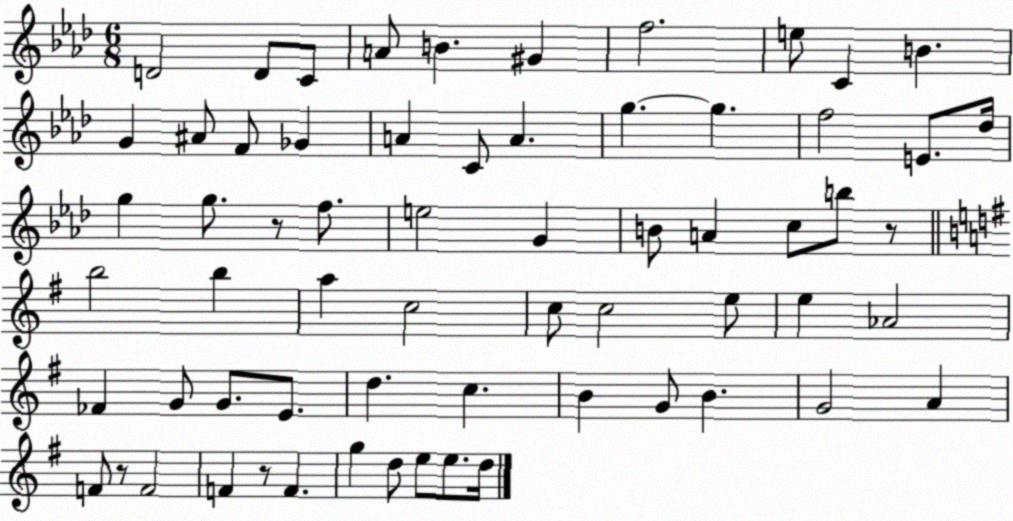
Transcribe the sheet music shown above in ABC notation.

X:1
T:
M:6/8
L:1/8
K:Ab
=D4 =D C | =A =B3 ^G2 | f6 | =e C2 =B3 |
G2 ^A F _G2 | =A2 C =A3 | g3- g3 | f4 =E3/2 d/2 |
g2 g3/2 z f3/2 | =e4 G2 | =B =A2 c =b z ||
K:G
b4 b2 | a2 c4 | c c4 e | e2 _A4 |
_F2 G G3/2 E3/2 | d3 c3 | B2 G B3 | G4 A2 |
=F z =F4 | =F2 z =F3 | g2 d e e3/2 d/2 |]